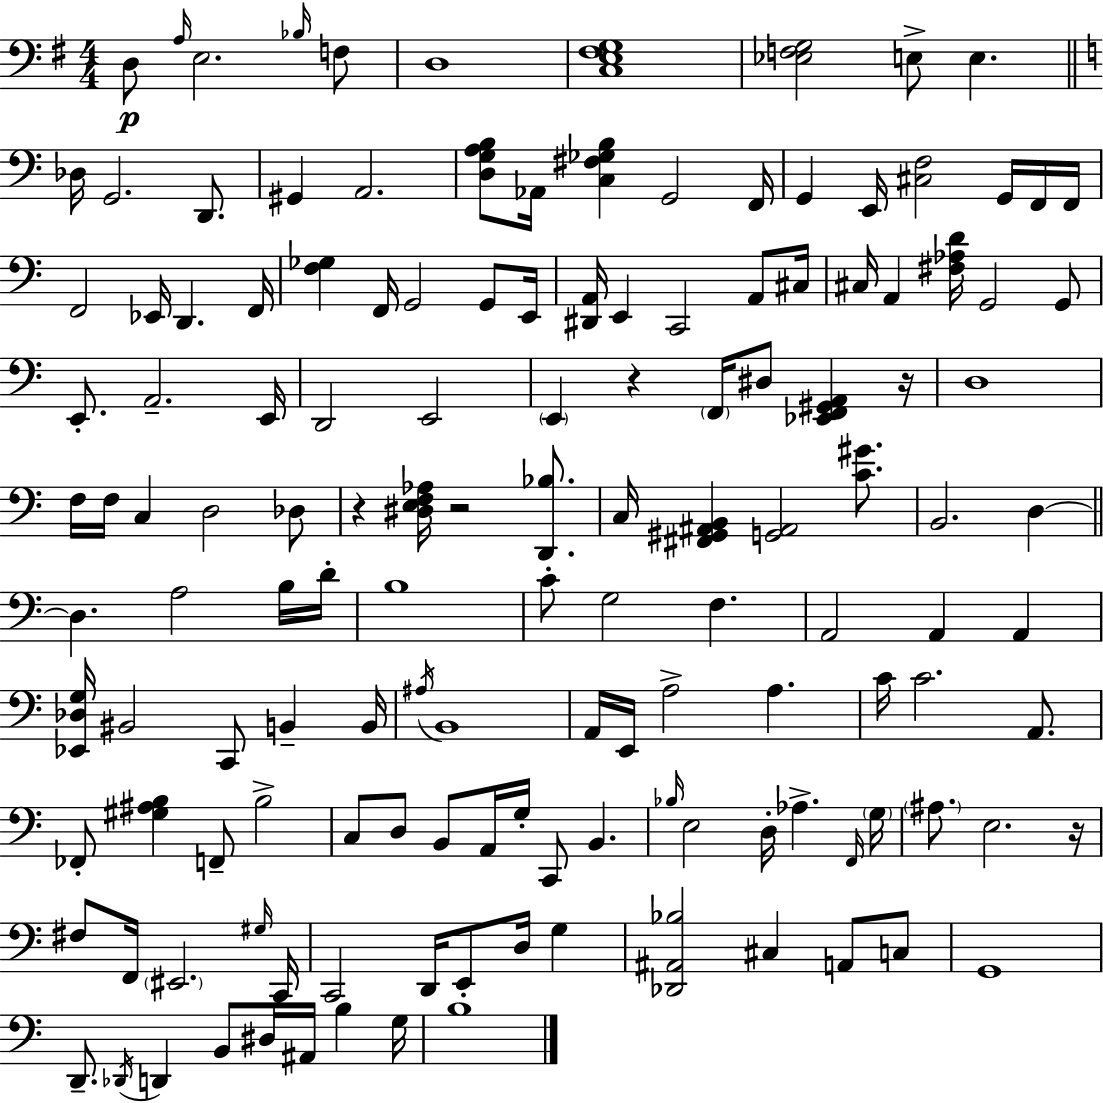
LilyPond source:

{
  \clef bass
  \numericTimeSignature
  \time 4/4
  \key g \major
  d8\p \grace { a16 } e2. \grace { bes16 } f8 | d1 | <c e fis g>1 | <ees f g>2 e8-> e4. | \break \bar "||" \break \key c \major des16 g,2. d,8. | gis,4 a,2. | <d g a b>8 aes,16 <c fis ges b>4 g,2 f,16 | g,4 e,16 <cis f>2 g,16 f,16 f,16 | \break f,2 ees,16 d,4. f,16 | <f ges>4 f,16 g,2 g,8 e,16 | <dis, a,>16 e,4 c,2 a,8 cis16 | cis16 a,4 <fis aes d'>16 g,2 g,8 | \break e,8.-. a,2.-- e,16 | d,2 e,2 | \parenthesize e,4 r4 \parenthesize f,16 dis8 <ees, f, gis, a,>4 r16 | d1 | \break f16 f16 c4 d2 des8 | r4 <dis e f aes>16 r2 <d, bes>8. | c16 <fis, gis, ais, b,>4 <g, ais,>2 <c' gis'>8. | b,2. d4~ | \break \bar "||" \break \key a \minor d4. a2 b16 d'16-. | b1 | c'8-. g2 f4. | a,2 a,4 a,4 | \break <ees, des g>16 bis,2 c,8 b,4-- b,16 | \acciaccatura { ais16 } b,1 | a,16 e,16 a2-> a4. | c'16 c'2. a,8. | \break fes,8-. <gis ais b>4 f,8-- b2-> | c8 d8 b,8 a,16 g16-. c,8 b,4. | \grace { bes16 } e2 d16-. aes4.-> \grace { f,16 } \parenthesize g16 | \parenthesize ais8. e2. r16 | \break fis8 f,16 \parenthesize eis,2. \grace { gis16 } c,16 | c,2 d,16 e,8-. d16 g4 | <des, ais, bes>2 cis4 a,8 c8 | g,1 | \break d,8.-- \acciaccatura { des,16 } d,4 b,8 dis16 ais,16 b4 g16 | b1 | \bar "|."
}